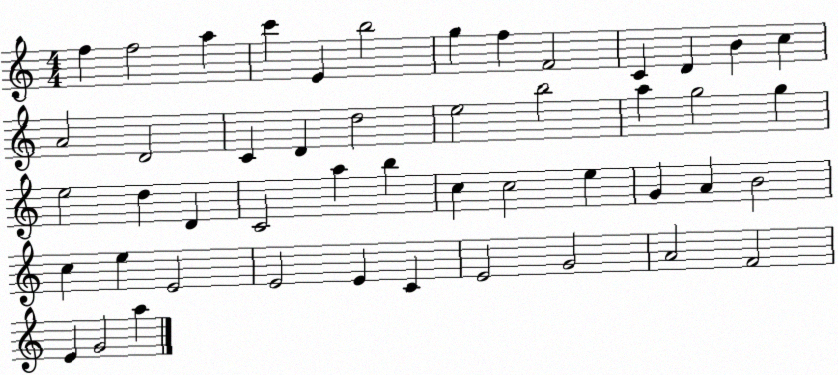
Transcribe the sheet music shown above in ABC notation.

X:1
T:
M:4/4
L:1/8
K:C
f2 f4 a2 | c'2 E2 b4 | g2 f2 F4 | C2 D2 B2 c2 |
A4 D4 | C2 D2 d4 | e4 b4 | a2 g4 g2 |
e4 d2 D2 | C4 a2 b2 | c2 c4 e2 | G2 A2 B4 |
c2 e2 E4 | E4 E2 C2 | E4 G4 | A4 F4 |
E2 G4 a2 |]